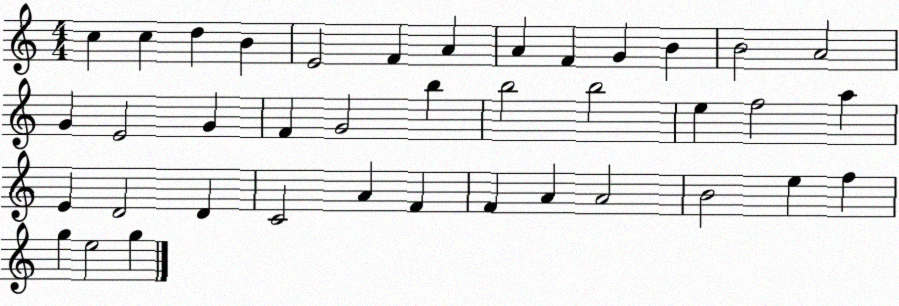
X:1
T:
M:4/4
L:1/8
K:C
c2 c2 d2 B2 | E4 F2 A2 | A2 F2 G2 B2 | B4 A4 |
G2 E4 G2 | F2 G4 b2 | b4 b4 | e2 f4 a2 |
E2 D4 D2 | C4 A2 F2 | F2 A2 A4 | B4 e2 f2 |
g2 e4 g2 |]